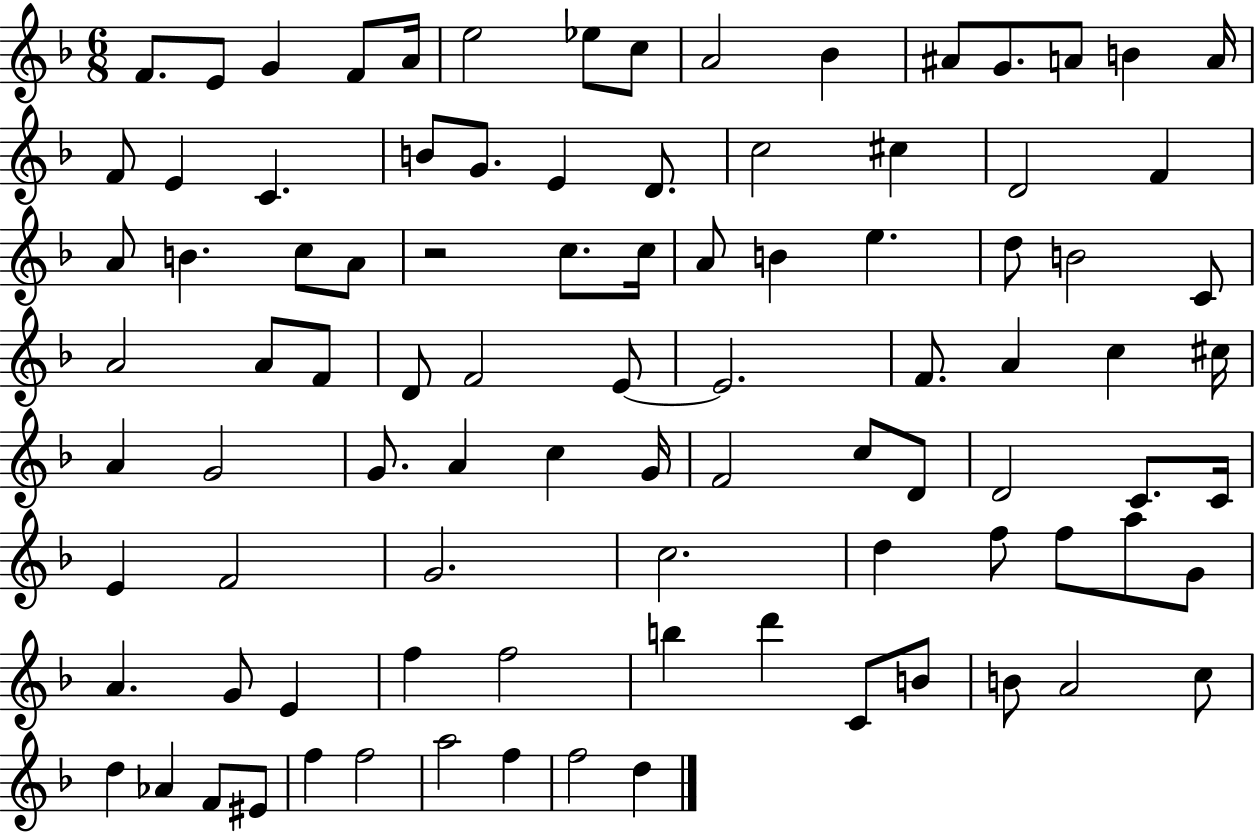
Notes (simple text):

F4/e. E4/e G4/q F4/e A4/s E5/h Eb5/e C5/e A4/h Bb4/q A#4/e G4/e. A4/e B4/q A4/s F4/e E4/q C4/q. B4/e G4/e. E4/q D4/e. C5/h C#5/q D4/h F4/q A4/e B4/q. C5/e A4/e R/h C5/e. C5/s A4/e B4/q E5/q. D5/e B4/h C4/e A4/h A4/e F4/e D4/e F4/h E4/e E4/h. F4/e. A4/q C5/q C#5/s A4/q G4/h G4/e. A4/q C5/q G4/s F4/h C5/e D4/e D4/h C4/e. C4/s E4/q F4/h G4/h. C5/h. D5/q F5/e F5/e A5/e G4/e A4/q. G4/e E4/q F5/q F5/h B5/q D6/q C4/e B4/e B4/e A4/h C5/e D5/q Ab4/q F4/e E#4/e F5/q F5/h A5/h F5/q F5/h D5/q